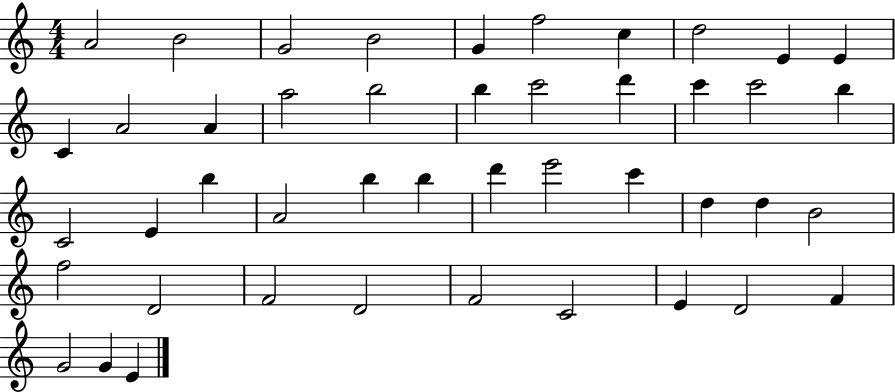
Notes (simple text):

A4/h B4/h G4/h B4/h G4/q F5/h C5/q D5/h E4/q E4/q C4/q A4/h A4/q A5/h B5/h B5/q C6/h D6/q C6/q C6/h B5/q C4/h E4/q B5/q A4/h B5/q B5/q D6/q E6/h C6/q D5/q D5/q B4/h F5/h D4/h F4/h D4/h F4/h C4/h E4/q D4/h F4/q G4/h G4/q E4/q